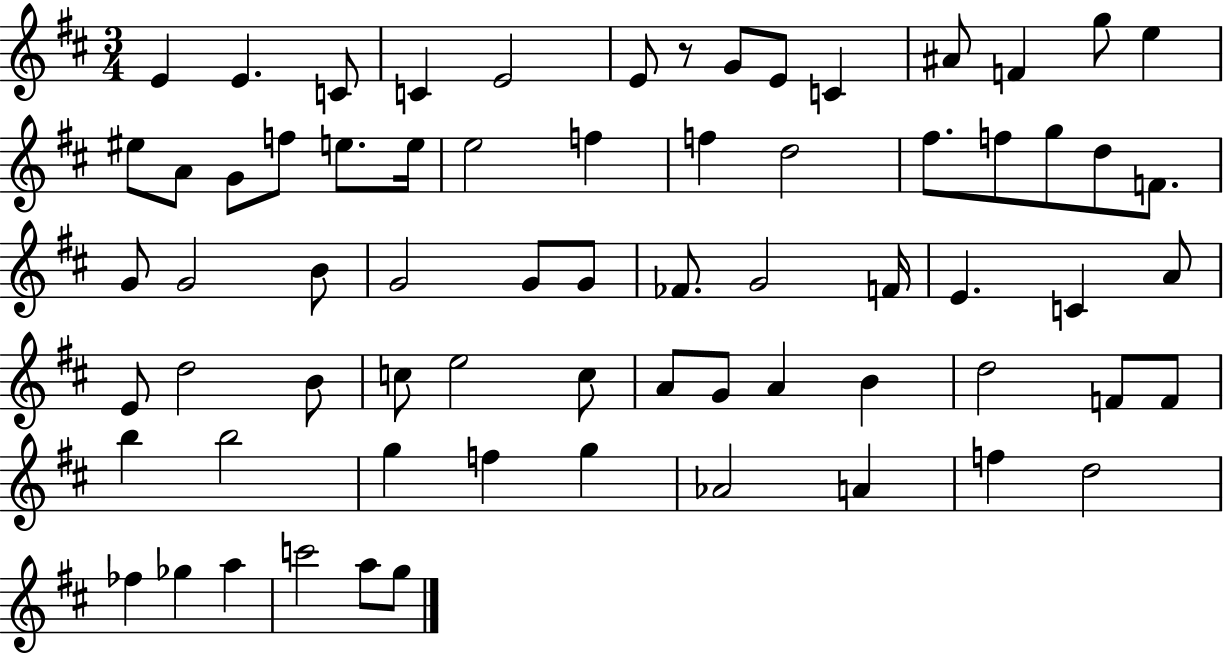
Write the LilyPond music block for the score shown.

{
  \clef treble
  \numericTimeSignature
  \time 3/4
  \key d \major
  e'4 e'4. c'8 | c'4 e'2 | e'8 r8 g'8 e'8 c'4 | ais'8 f'4 g''8 e''4 | \break eis''8 a'8 g'8 f''8 e''8. e''16 | e''2 f''4 | f''4 d''2 | fis''8. f''8 g''8 d''8 f'8. | \break g'8 g'2 b'8 | g'2 g'8 g'8 | fes'8. g'2 f'16 | e'4. c'4 a'8 | \break e'8 d''2 b'8 | c''8 e''2 c''8 | a'8 g'8 a'4 b'4 | d''2 f'8 f'8 | \break b''4 b''2 | g''4 f''4 g''4 | aes'2 a'4 | f''4 d''2 | \break fes''4 ges''4 a''4 | c'''2 a''8 g''8 | \bar "|."
}